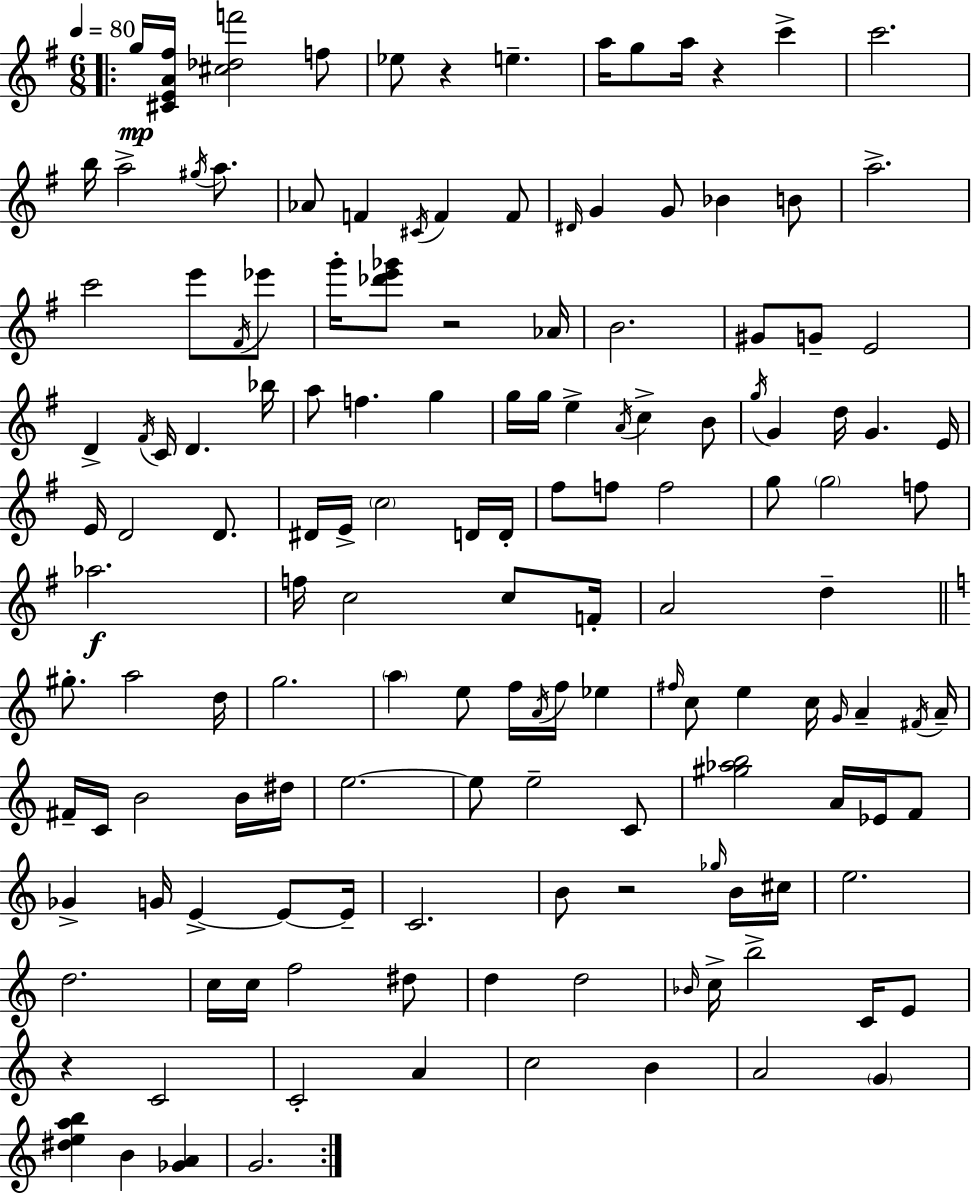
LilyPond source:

{
  \clef treble
  \numericTimeSignature
  \time 6/8
  \key e \minor
  \tempo 4 = 80
  \repeat volta 2 { \bar ".|:" g''16\mp <cis' e' a' fis''>16 <cis'' des'' f'''>2 f''8 | ees''8 r4 e''4.-- | a''16 g''8 a''16 r4 c'''4-> | c'''2. | \break b''16 a''2-> \acciaccatura { gis''16 } a''8. | aes'8 f'4 \acciaccatura { cis'16 } f'4 f'8 | \grace { dis'16 } g'4 g'8 bes'4 b'8 | a''2.-> | \break c'''2 e'''8 \acciaccatura { fis'16 } ees'''8 | g'''16-. <des''' e''' ges'''>8 r2 aes'16 | b'2. | gis'8 g'8-- e'2 | \break d'4-> \acciaccatura { fis'16 } c'16 d'4. bes''16 | a''8 f''4. g''4 | g''16 g''16 e''4-> \acciaccatura { a'16 } c''4-> b'8 | \acciaccatura { g''16 } g'4 d''16 g'4. e'16 | \break e'16 d'2 d'8. | dis'16 e'16-> \parenthesize c''2 d'16 d'16-. | fis''8 f''8 f''2 | g''8 \parenthesize g''2 f''8 | \break aes''2.\f | f''16 c''2 c''8 f'16-. | a'2 d''4-- | \bar "||" \break \key a \minor gis''8.-. a''2 d''16 | g''2. | \parenthesize a''4 e''8 f''16 \acciaccatura { a'16 } f''16 ees''4 | \grace { fis''16 } c''8 e''4 c''16 \grace { g'16 } a'4-- \acciaccatura { fis'16 } a'16-- | \break fis'16-- c'16 b'2 b'16 dis''16 | e''2.~ | e''8 e''2-- c'8 | <gis'' aes'' b''>2 a'16 ees'16 f'8 | \break ges'4-> g'16 e'4->~ e'8~ e'16-- | c'2. | b'8 r2 \grace { ges''16 } b'16 cis''16 | e''2. | \break d''2. | c''16 c''16 f''2 dis''8 | d''4 d''2 | \grace { bes'16 } c''16-> b''2-> c'16 e'8 | \break r4 c'2 | c'2-. a'4 | c''2 b'4 | a'2 \parenthesize g'4 | \break <dis'' e'' a'' b''>4 b'4 <ges' a'>4 | g'2. | }
}